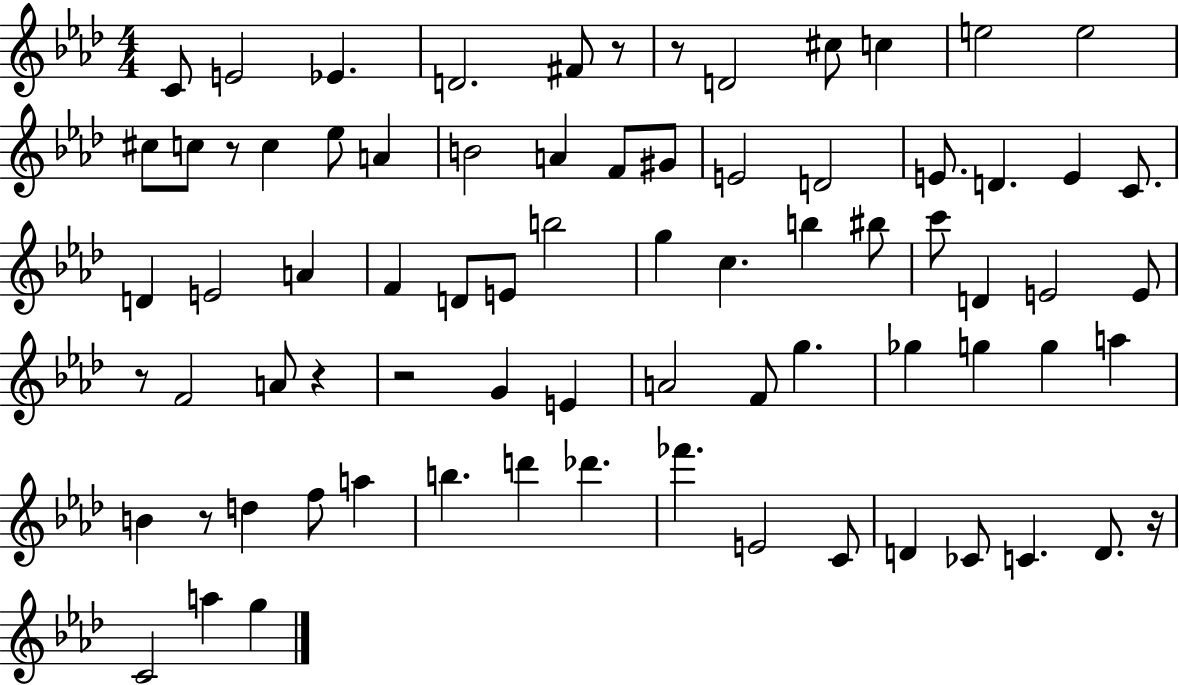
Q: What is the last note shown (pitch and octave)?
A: G5